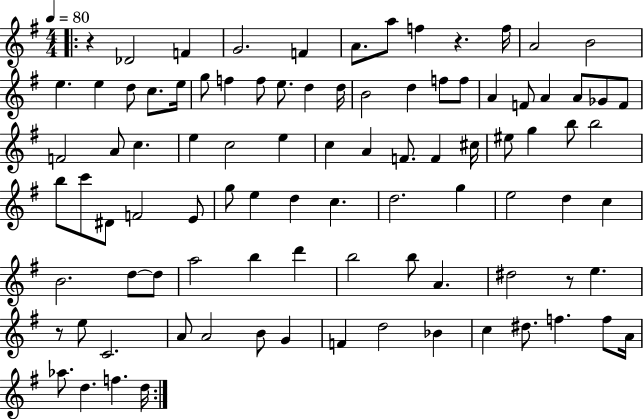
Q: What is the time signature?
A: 4/4